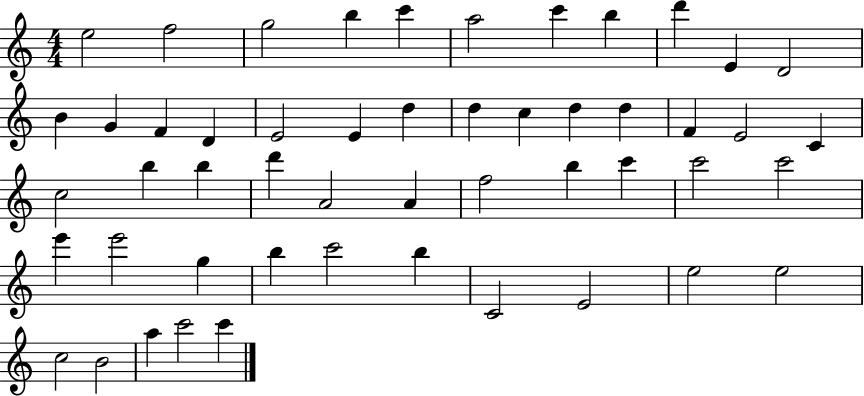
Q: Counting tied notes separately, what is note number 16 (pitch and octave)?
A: E4